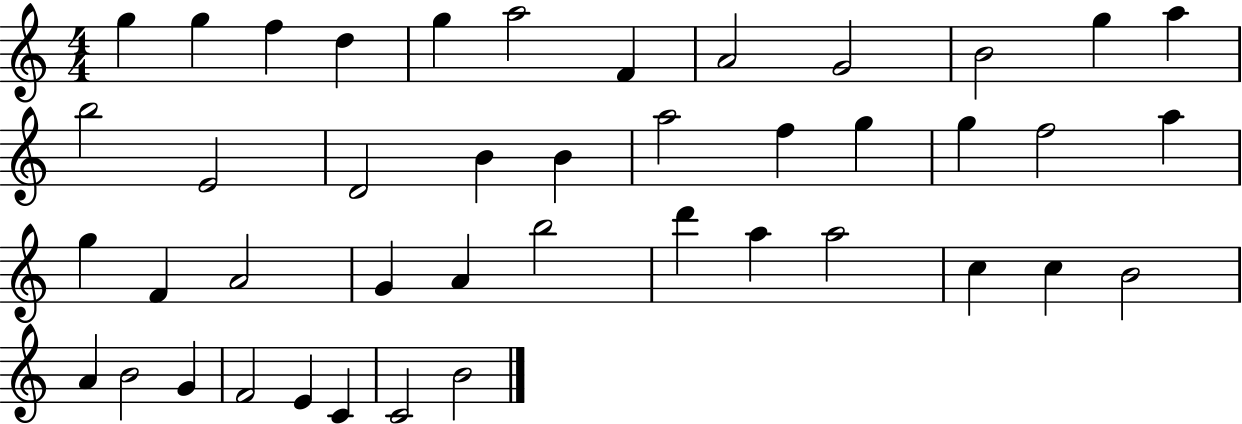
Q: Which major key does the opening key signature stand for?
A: C major